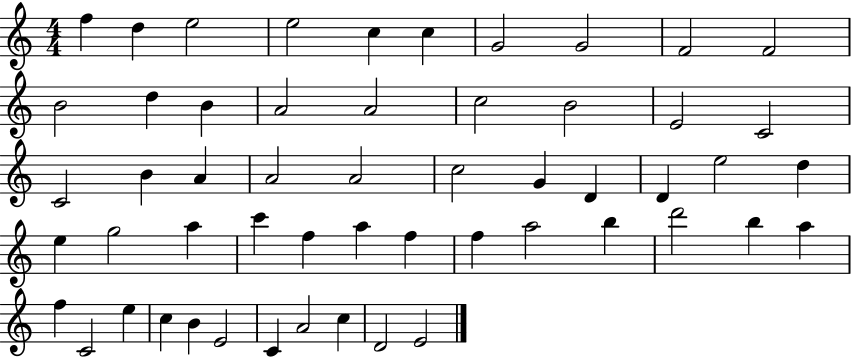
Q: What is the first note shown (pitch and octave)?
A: F5